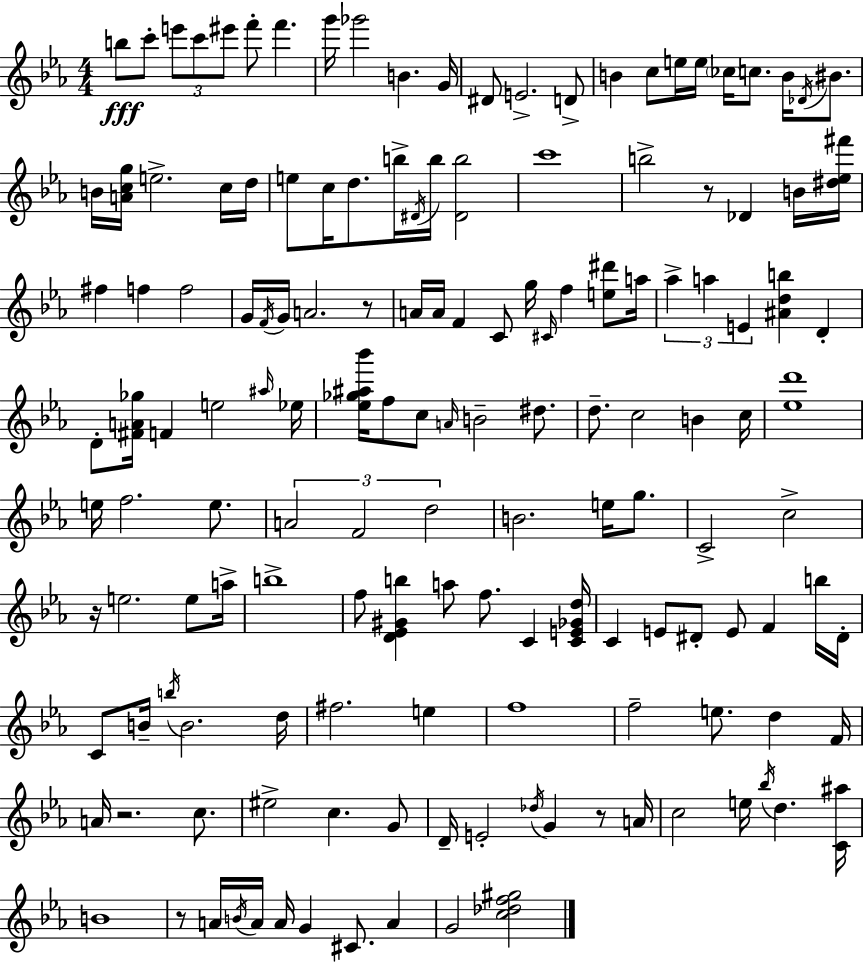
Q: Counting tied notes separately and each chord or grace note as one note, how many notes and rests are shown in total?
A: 149